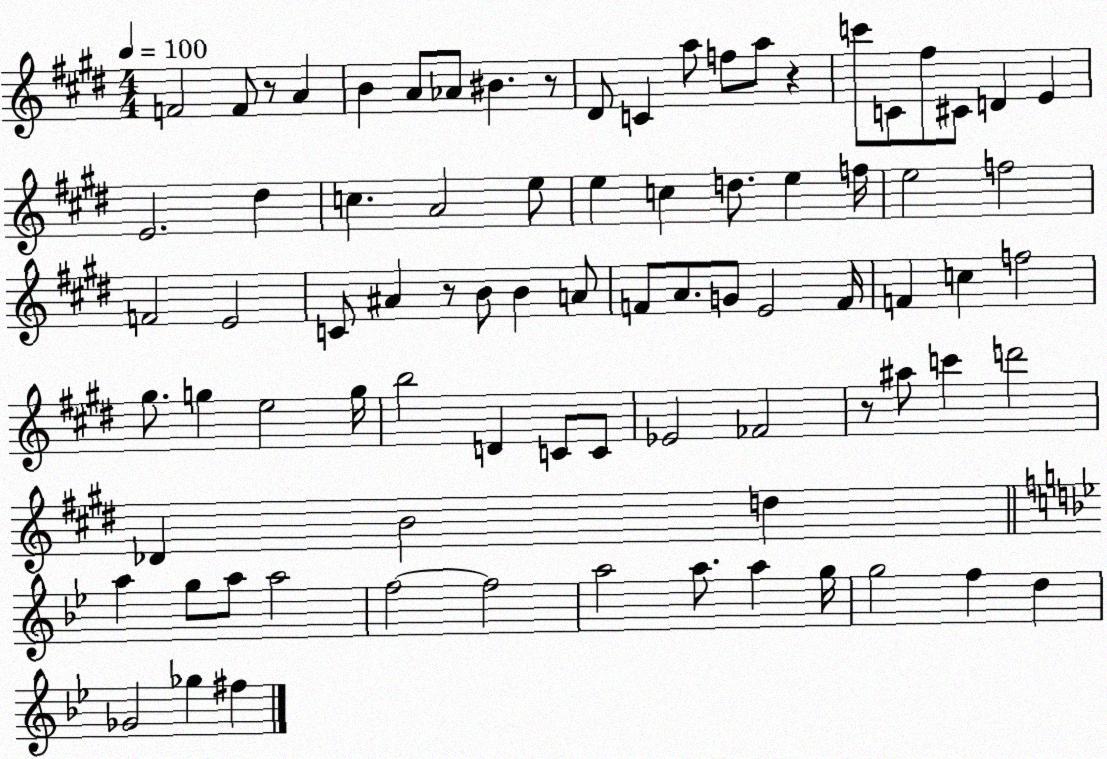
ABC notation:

X:1
T:
M:4/4
L:1/8
Q:1/4=100
K:E
=F4 =F z A2 | B2 A _A ^B3 z | D =C2 a =f a z2 | =c' =C f ^C =D2 E2 |
E6 d2 | =c3 A4 e | e2 =c2 =d3/2 e2 =f/2 | e4 =f4 |
=F4 E4 | =C ^A2 z B B2 =A | =F A3/2 =G E4 =F/2 | =F2 =c2 =f4 |
g3/2 =g2 e4 =g/2 | b4 =D2 =C =C | _E4 _F4 | z ^a =c'2 =d'4 |
_D2 B4 =d2 ||
K:Bb
a2 g a a4 | f4- f4 | a4 a3/2 a2 g/2 | g4 f2 d2 |
_G4 _g2 ^f2 |]